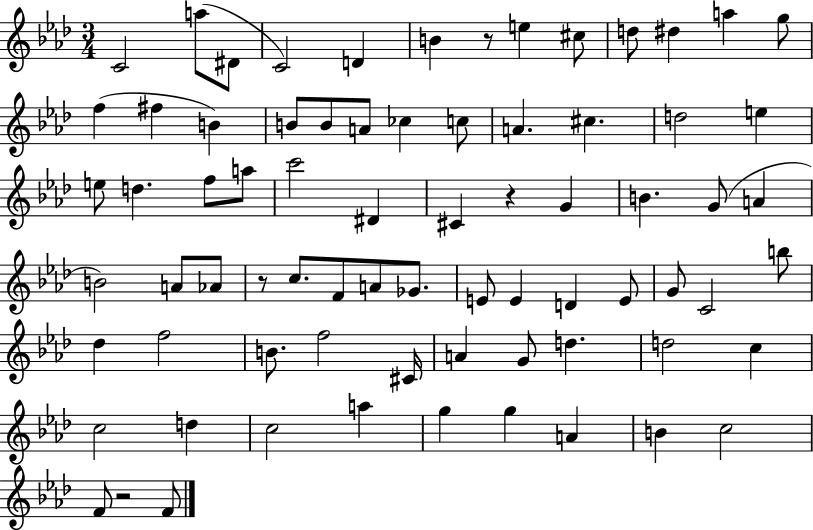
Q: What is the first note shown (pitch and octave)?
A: C4